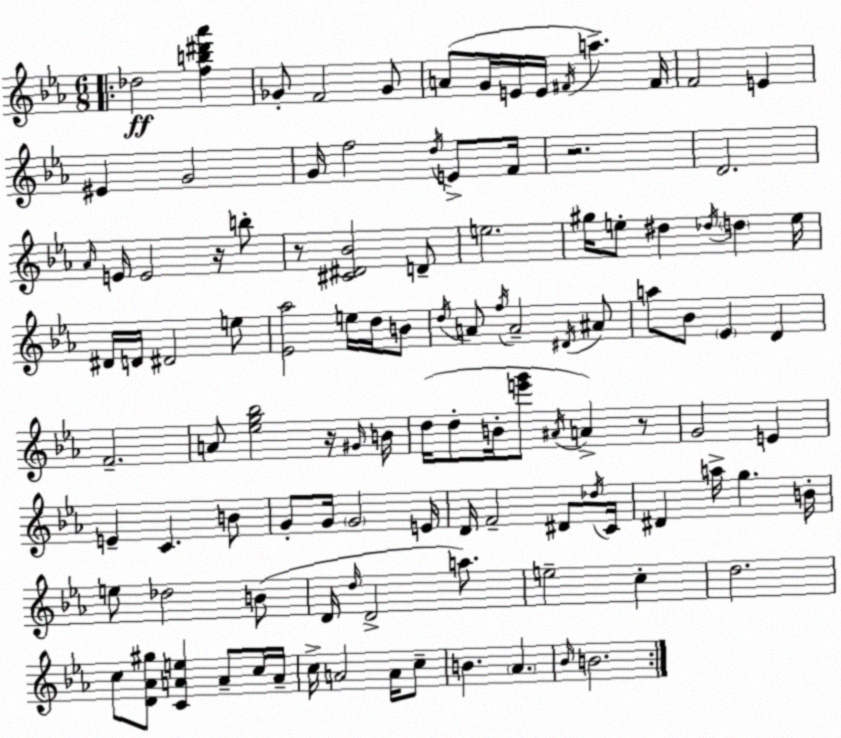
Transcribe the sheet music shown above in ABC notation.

X:1
T:
M:6/8
L:1/8
K:Cm
|: !ff!_d4 [f=b^d'a']2 | ._G F4 _G | (=A G/2 =E/2 =E/2 {/^F/2} !accent!=a3) ^F/2 | F4 =E2 |
^E2 G4 | G/2 f4 {/d/2} !accent!=E F/2 | z6 | D6 |
{A/2} =E/2 =E4 z/2 .=b | z [^C^DB]4 !tenuto!=D | =e6 | ^g/2 .=e ^d2 {/_d/2} =d2 =e/2 |
^D/2 =D/2 ^D4 =e | [Ea]4 =e/2 d/2 =B | {/d/2} =A {/f/2} !tenuto!=A4 {/^D/2} ^A | =a B E2 D2 |
!tenuto!F6 | =A [egb]4 z/2 {^G/2} =B/2 | (d/2 .d .=B/2 [=e'g'] {/^A/2} !accent!=A2) z | G4 =E2 |
!tenuto!=E2 C3 =B | .G G/2 G4 =E/2 | D/2 !tenuto!F4 ^D {/_d/2} C/2 | ^D2 !accent!=a/2 g3 .=B/2 |
=e _d4 (=B | D/2 {d/2} !accent!D4 =a3/2) | !tenuto!=e4 .c2 | d6 |
c [DA^g] [C=A=e]2 !tenuto!=A c/2 !tenuto!=A/2 | !accent!c/2 =A4 =A/2 !tenuto!c | =B3 A3 | {B/2} =B6 :|